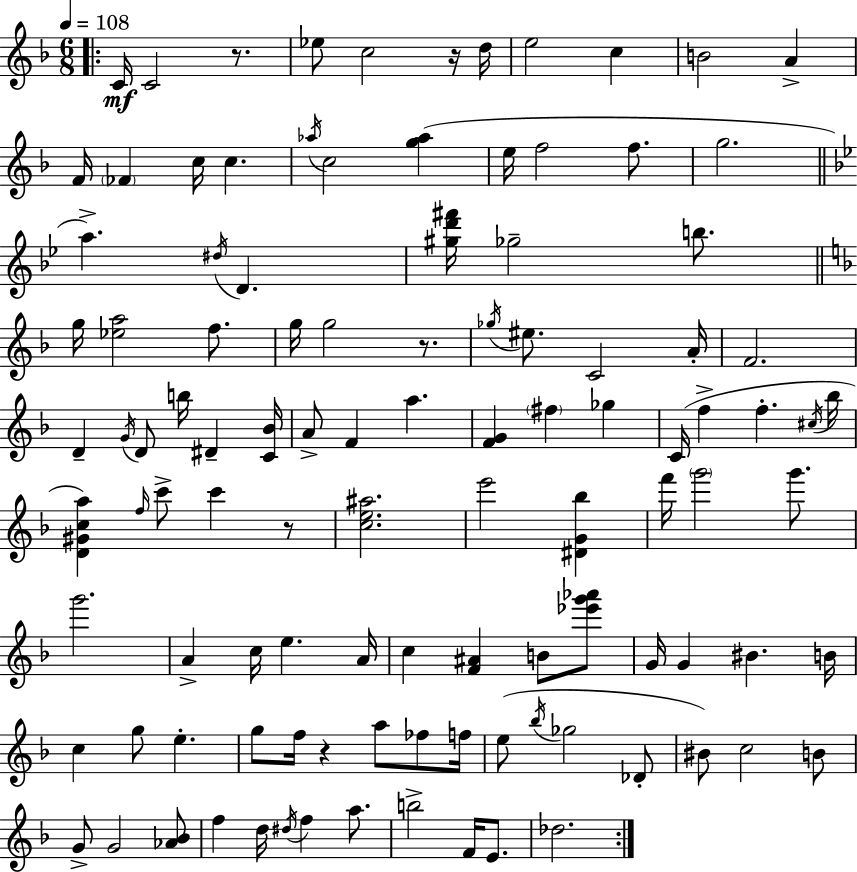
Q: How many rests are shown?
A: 5